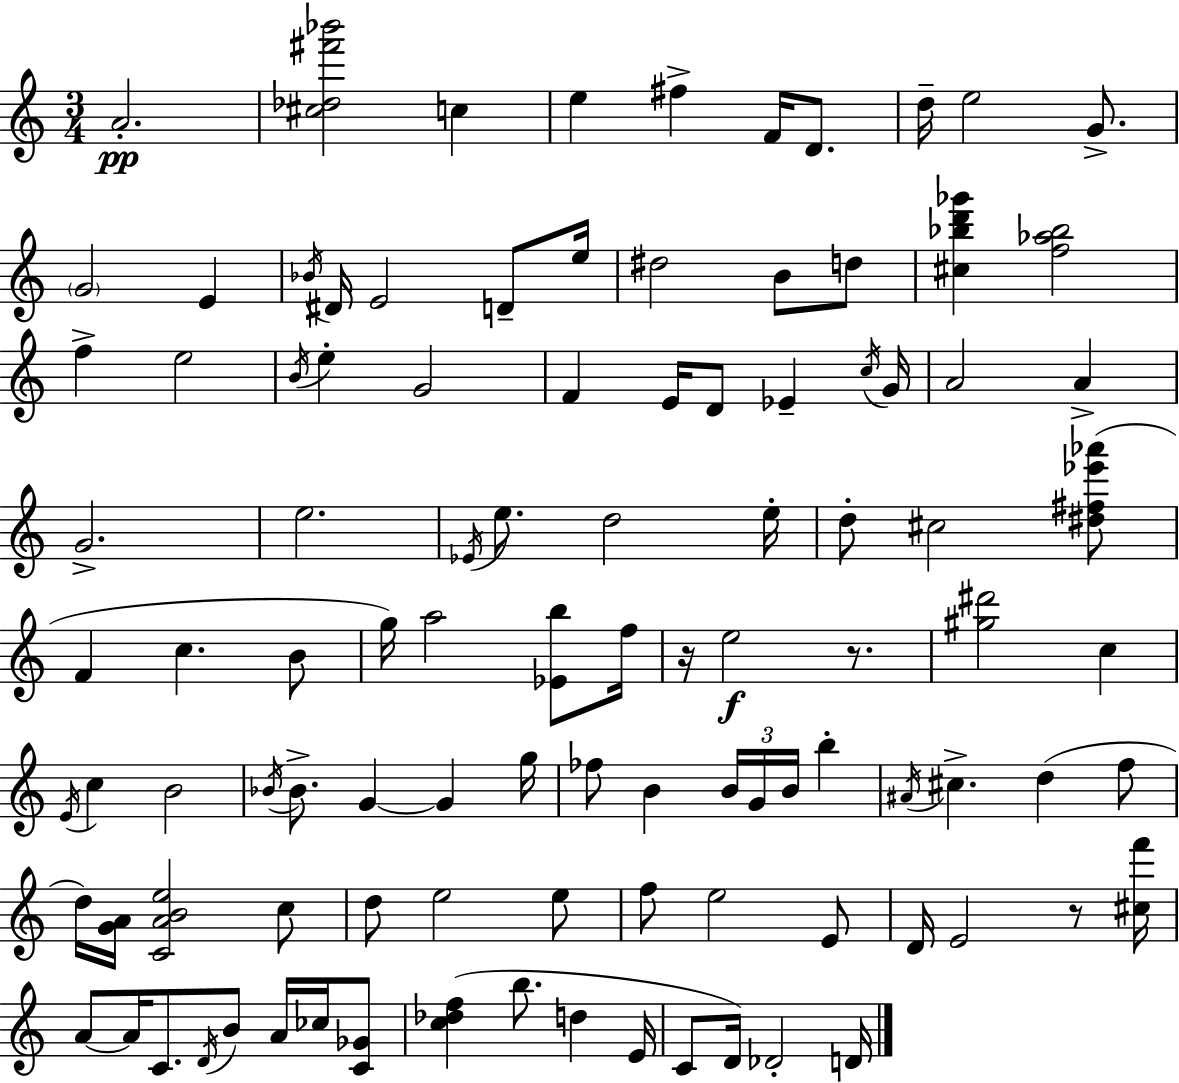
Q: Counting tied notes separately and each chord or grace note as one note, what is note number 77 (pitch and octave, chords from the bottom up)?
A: D5